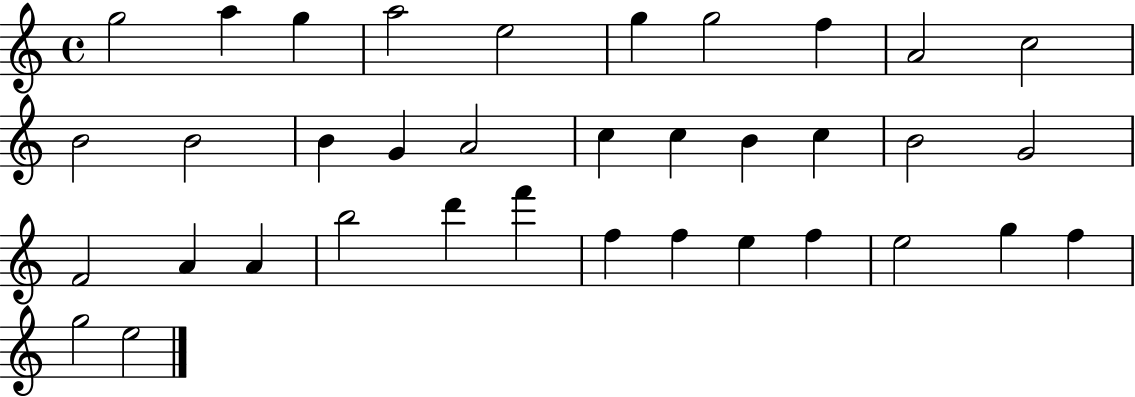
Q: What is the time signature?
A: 4/4